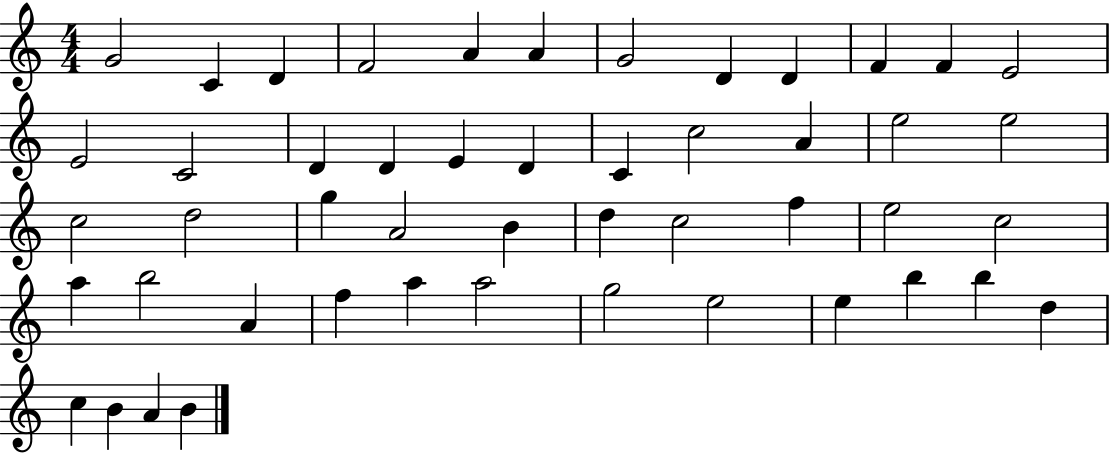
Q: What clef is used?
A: treble